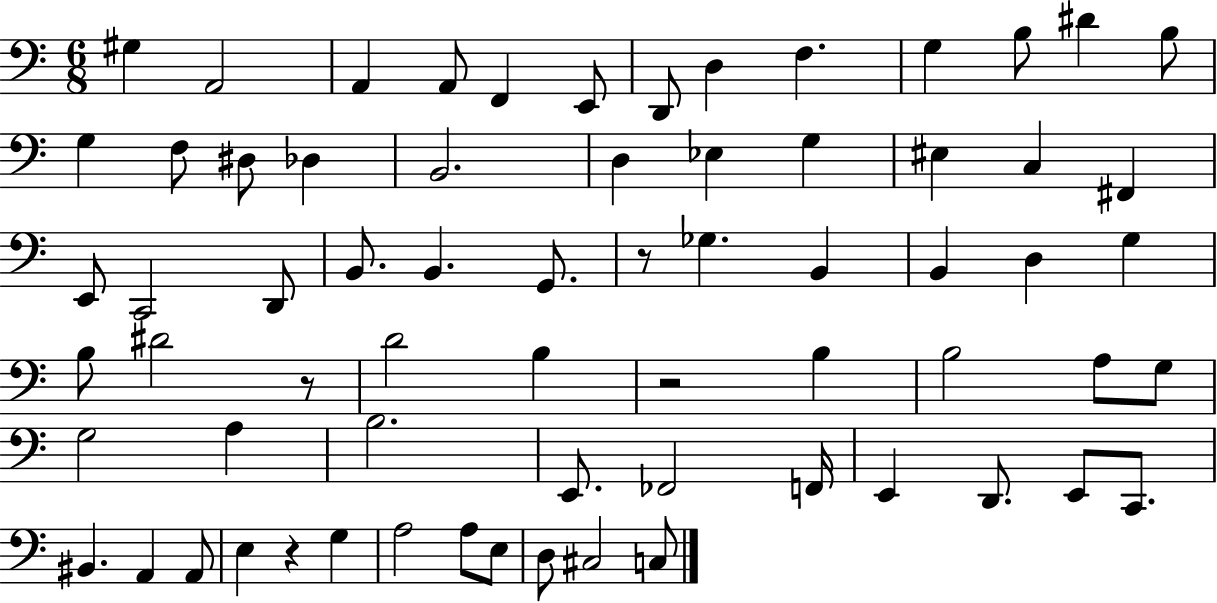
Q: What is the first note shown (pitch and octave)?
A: G#3